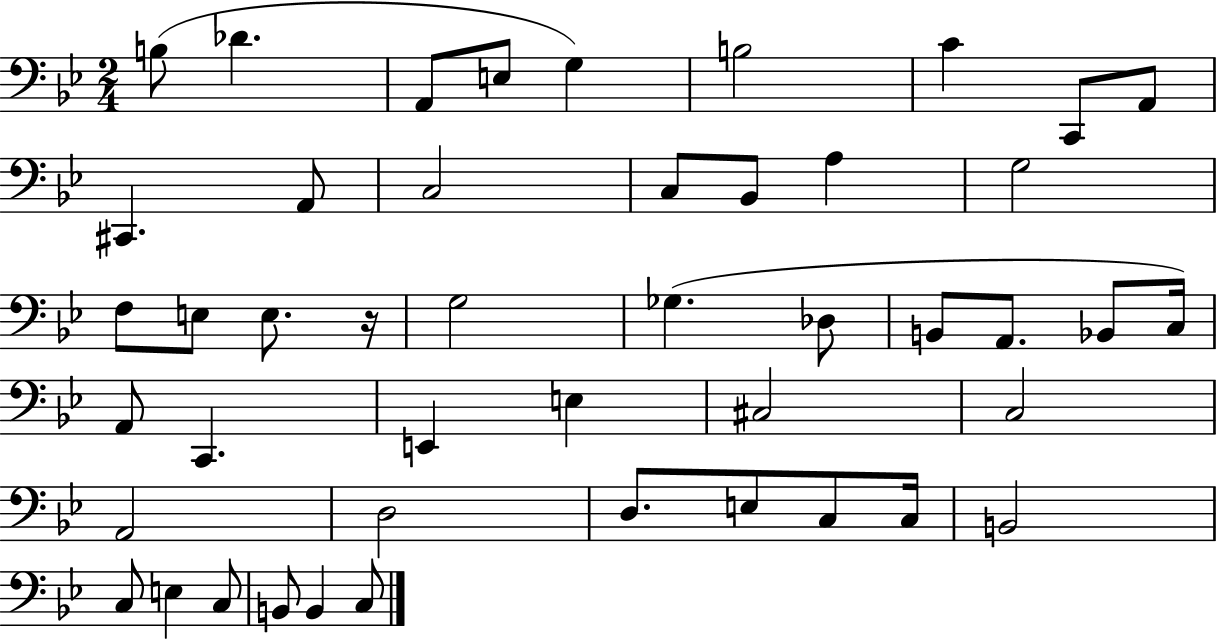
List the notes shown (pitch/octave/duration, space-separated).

B3/e Db4/q. A2/e E3/e G3/q B3/h C4/q C2/e A2/e C#2/q. A2/e C3/h C3/e Bb2/e A3/q G3/h F3/e E3/e E3/e. R/s G3/h Gb3/q. Db3/e B2/e A2/e. Bb2/e C3/s A2/e C2/q. E2/q E3/q C#3/h C3/h A2/h D3/h D3/e. E3/e C3/e C3/s B2/h C3/e E3/q C3/e B2/e B2/q C3/e